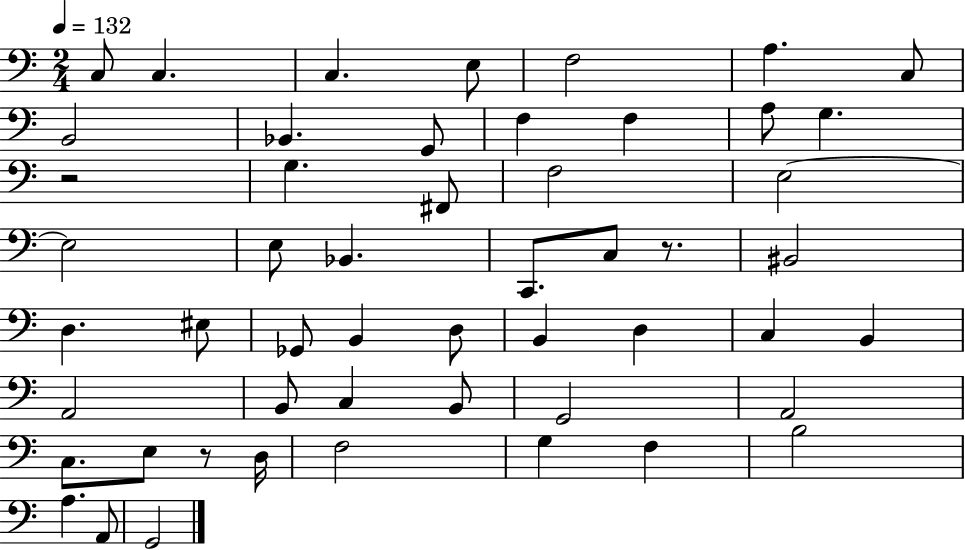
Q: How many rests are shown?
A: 3